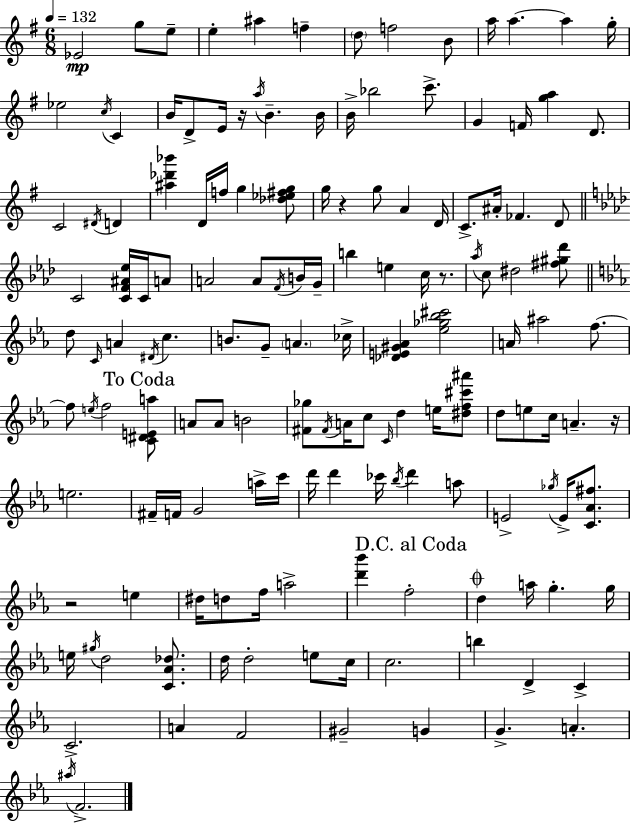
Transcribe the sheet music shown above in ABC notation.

X:1
T:
M:6/8
L:1/8
Q:1/4=132
K:G
!mp!_E4 g !tenuto!=e | .e2 ^a2 !tenuto!=f2 | d =f4 B | a/2 a3- a2 .g/2 |
_e4 {/c/2} C2 | B/2 !accent!D E/2 z/2 {/a/2} !tenuto!B3 B/2 | !accent!B/2 _b4 !accent!c'3/2 | G2 =F/2 [ga]2 D3/2 |
C4 {/^D/2} =D2 | [^a_d'_b']2 =D/2 =f/2 g2 [_d_e^fg] | g/2 z2 g A2 D/2 | !accent!C3/2 .^A/2 _F3 D ||
K:Fm
C4 [CF^Ae]/2 C/2 =A | =A4 =A {/F/2} =B/2 !tenuto!G/2 | =b2 =e2 c/2 z3/2 | {/a/2} c ^d4 [^f^g_d'] ||
K:Cm
d {C/2} =A2 {/^D/2} c3 | =B3/2 !tenuto!G =A3 !accent!_c/2 | [_D=E^GA]2 [_e_gb^c']4 | =A/2 ^a4 f3/2- |
f {/=e/2} f4 [C^D=E=a] "^To Coda"| =A =A =B4 | [^F_g] {/^F/2} =A/2 c {C/2} d2 =e/2 [^d=f^c'^a'] | d =e c/2 !tenuto!=A3 z/2 |
=e6 | !tenuto!^F/2 =F/2 G4 !accent!=a/2 c'/2 | d'/2 d'2 _c'/2 {/b/2} d'2 =a | !accent!=E4 {/_g/2} !accent!=E/2 [CA^f]3/2 |
z4 =e2 | ^d/2 =d f/2 !accent!=a4 | [d'b']2 .f4 "^D.C. al Coda"| !coda!d2 =a/2 .g3 g/2 |
=e/2 {/^g/2} d4 [CA_d]3/2 | d/2 .d4 =e c/2 | c6 | =b2 !accent!D2 !accent!C2 |
!accent!C6 | =A2 F4 | !tenuto!^G4 =G2 | !accent!G3 .=A3 |
{/^a/2} !accent!F6 |]